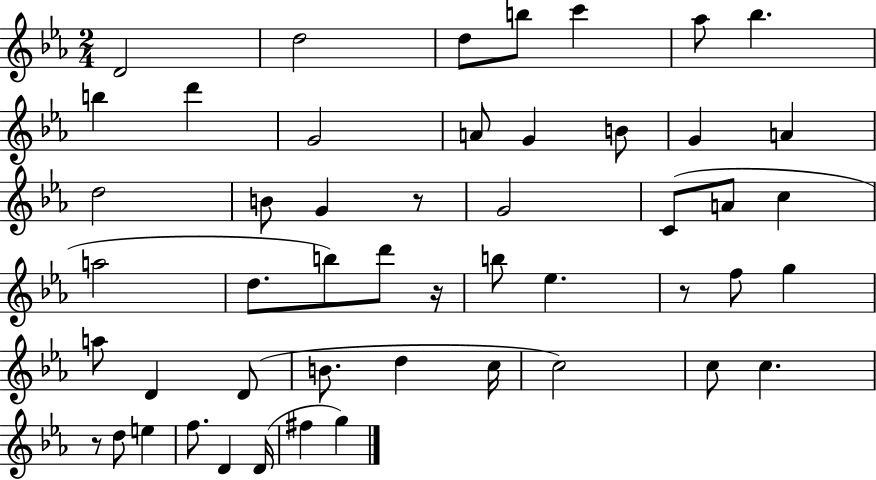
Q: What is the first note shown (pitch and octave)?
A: D4